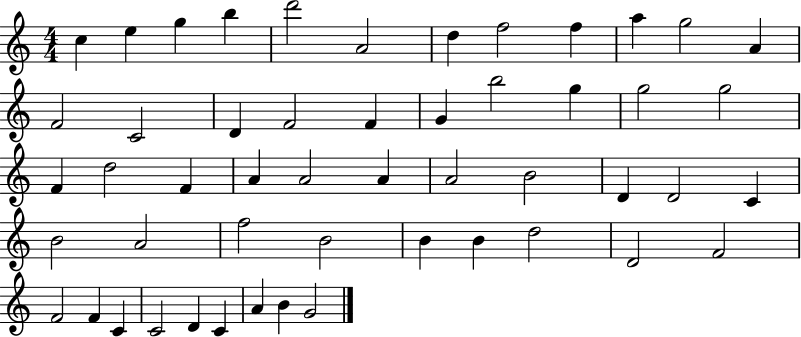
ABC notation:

X:1
T:
M:4/4
L:1/8
K:C
c2 e2 g2 b2 | d'4 A4 | d2 f4 f2 | a2 g4 A2 |
F4 C4 | D2 F4 F2 | G2 b4 g2 | g4 g4 |
F2 d4 F2 | A2 A4 A2 | A4 B4 | D2 D4 C2 |
B4 A4 | f4 B4 | B2 B2 d4 | D4 F4 |
F4 F2 C2 | C4 D2 C2 | A2 B2 G4 |]